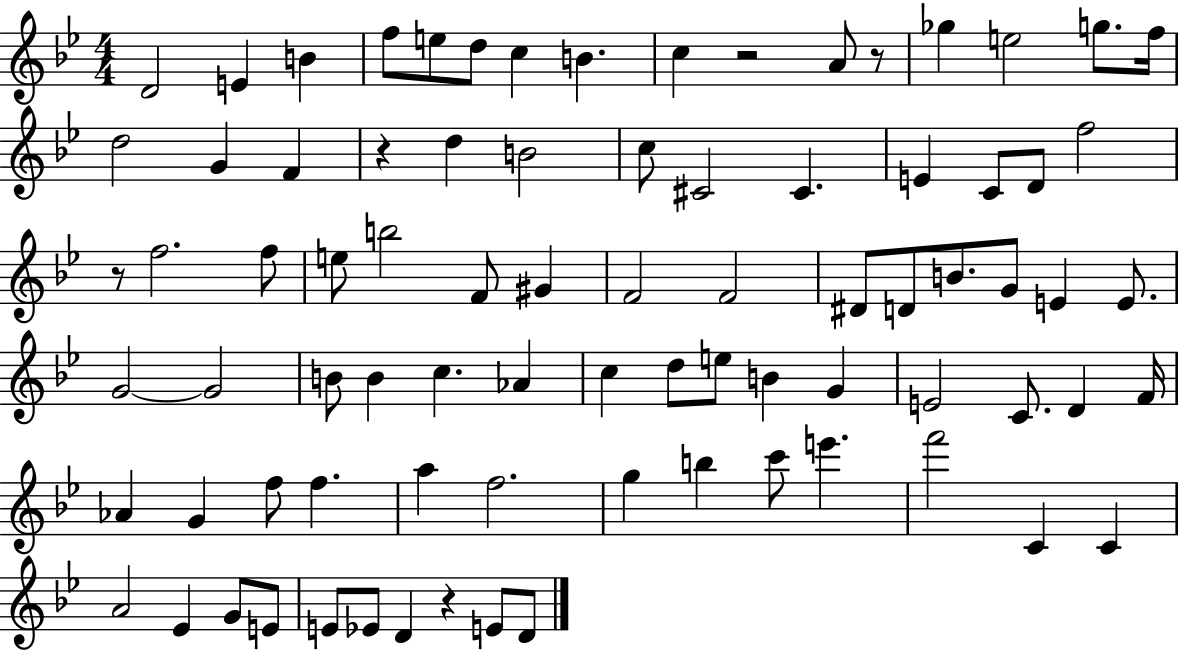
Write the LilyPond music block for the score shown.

{
  \clef treble
  \numericTimeSignature
  \time 4/4
  \key bes \major
  d'2 e'4 b'4 | f''8 e''8 d''8 c''4 b'4. | c''4 r2 a'8 r8 | ges''4 e''2 g''8. f''16 | \break d''2 g'4 f'4 | r4 d''4 b'2 | c''8 cis'2 cis'4. | e'4 c'8 d'8 f''2 | \break r8 f''2. f''8 | e''8 b''2 f'8 gis'4 | f'2 f'2 | dis'8 d'8 b'8. g'8 e'4 e'8. | \break g'2~ g'2 | b'8 b'4 c''4. aes'4 | c''4 d''8 e''8 b'4 g'4 | e'2 c'8. d'4 f'16 | \break aes'4 g'4 f''8 f''4. | a''4 f''2. | g''4 b''4 c'''8 e'''4. | f'''2 c'4 c'4 | \break a'2 ees'4 g'8 e'8 | e'8 ees'8 d'4 r4 e'8 d'8 | \bar "|."
}